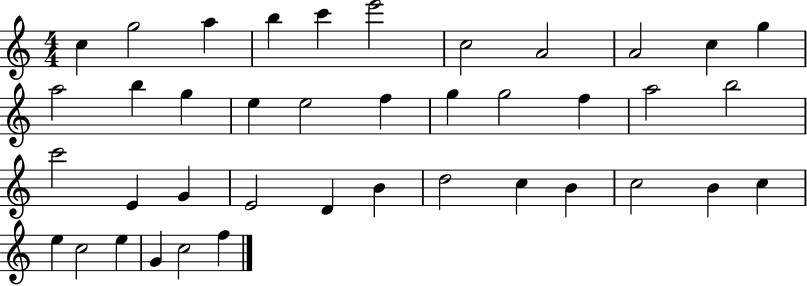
{
  \clef treble
  \numericTimeSignature
  \time 4/4
  \key c \major
  c''4 g''2 a''4 | b''4 c'''4 e'''2 | c''2 a'2 | a'2 c''4 g''4 | \break a''2 b''4 g''4 | e''4 e''2 f''4 | g''4 g''2 f''4 | a''2 b''2 | \break c'''2 e'4 g'4 | e'2 d'4 b'4 | d''2 c''4 b'4 | c''2 b'4 c''4 | \break e''4 c''2 e''4 | g'4 c''2 f''4 | \bar "|."
}